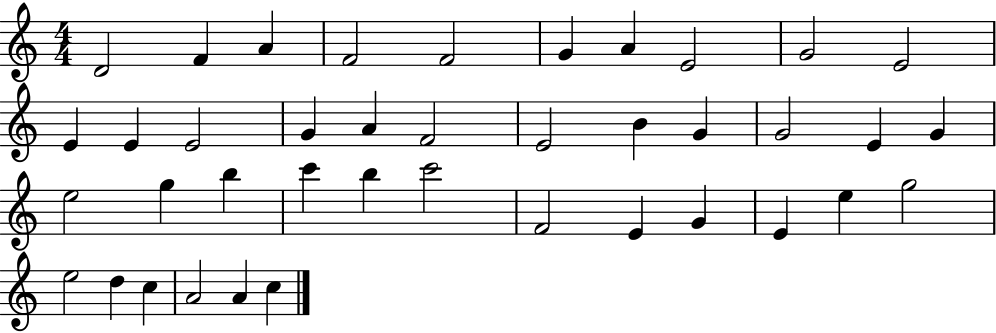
{
  \clef treble
  \numericTimeSignature
  \time 4/4
  \key c \major
  d'2 f'4 a'4 | f'2 f'2 | g'4 a'4 e'2 | g'2 e'2 | \break e'4 e'4 e'2 | g'4 a'4 f'2 | e'2 b'4 g'4 | g'2 e'4 g'4 | \break e''2 g''4 b''4 | c'''4 b''4 c'''2 | f'2 e'4 g'4 | e'4 e''4 g''2 | \break e''2 d''4 c''4 | a'2 a'4 c''4 | \bar "|."
}